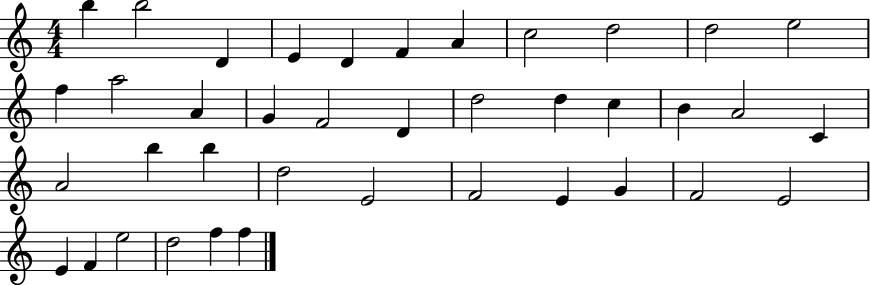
X:1
T:
M:4/4
L:1/8
K:C
b2 b4 D2 | E2 D2 F2 A2 | c4 d4 | d4 e4 |
f2 a4 A2 | G2 F4 D2 | d4 d2 c2 | B2 A4 C2 |
A4 b2 b2 | d4 E4 | F4 E2 G2 | F4 E4 |
E2 F2 e4 | d4 f2 f2 |]